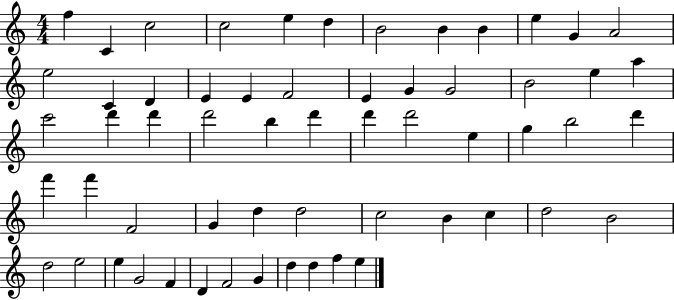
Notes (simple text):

F5/q C4/q C5/h C5/h E5/q D5/q B4/h B4/q B4/q E5/q G4/q A4/h E5/h C4/q D4/q E4/q E4/q F4/h E4/q G4/q G4/h B4/h E5/q A5/q C6/h D6/q D6/q D6/h B5/q D6/q D6/q D6/h E5/q G5/q B5/h D6/q F6/q F6/q F4/h G4/q D5/q D5/h C5/h B4/q C5/q D5/h B4/h D5/h E5/h E5/q G4/h F4/q D4/q F4/h G4/q D5/q D5/q F5/q E5/q